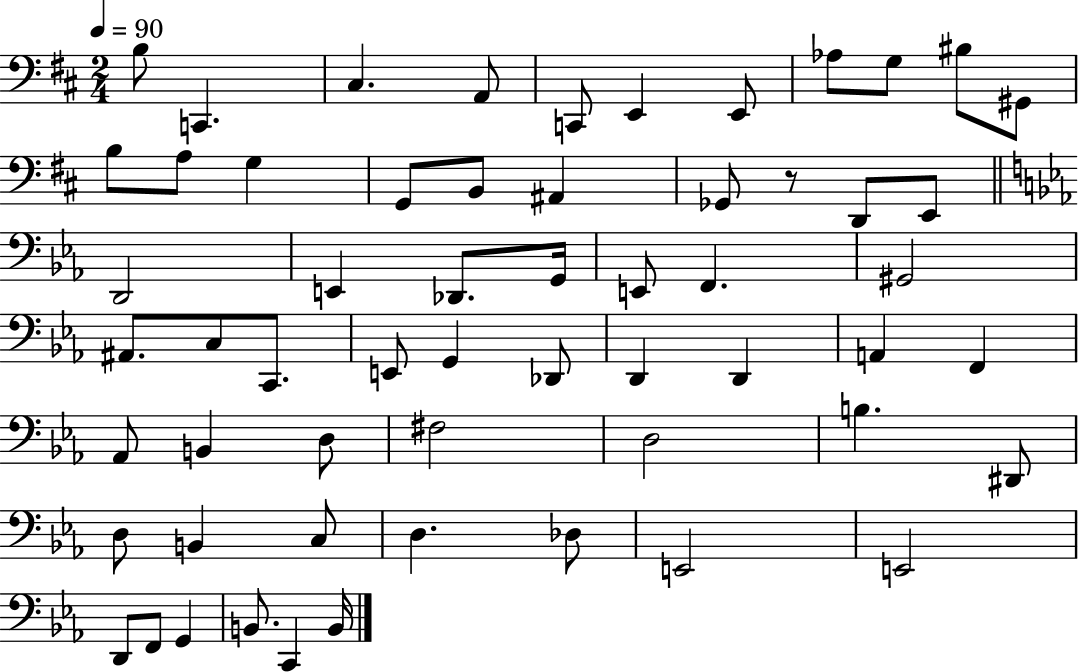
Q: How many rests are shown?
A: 1